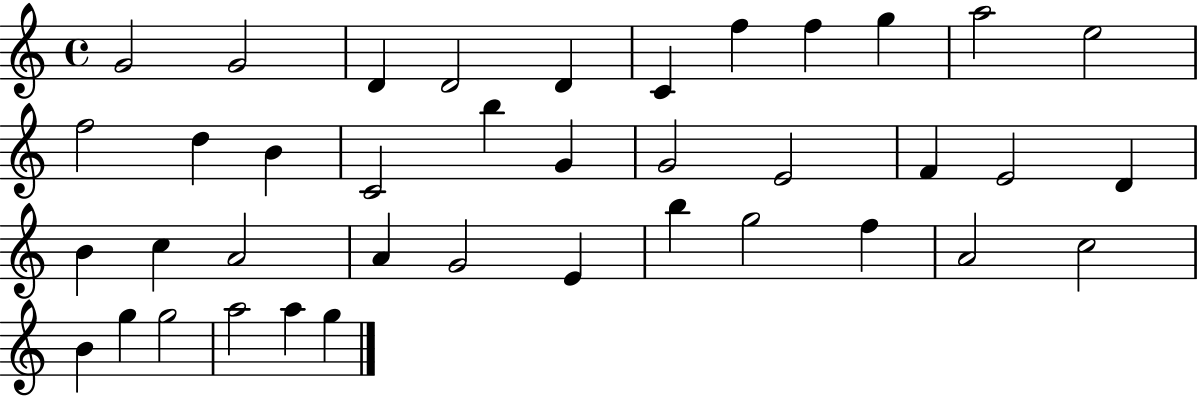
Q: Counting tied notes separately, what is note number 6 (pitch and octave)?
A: C4